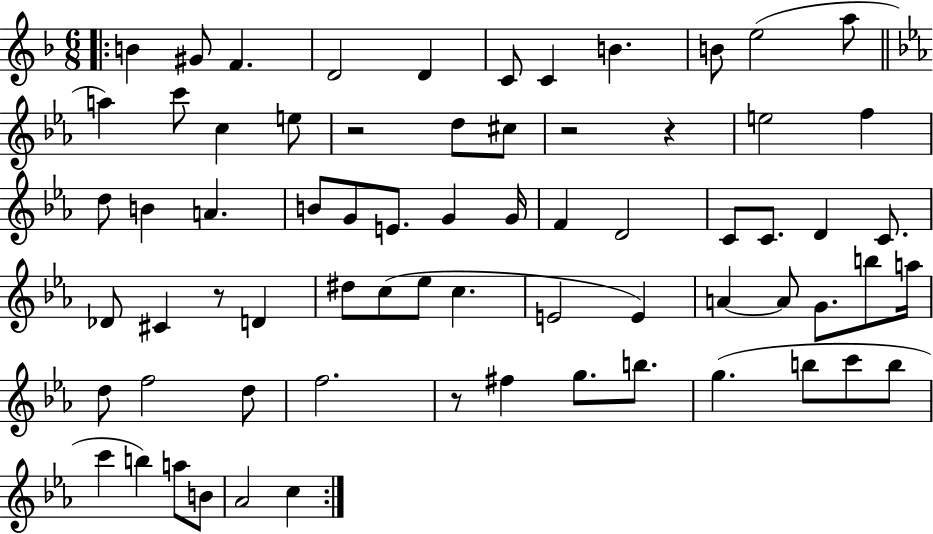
{
  \clef treble
  \numericTimeSignature
  \time 6/8
  \key f \major
  \repeat volta 2 { \bar ".|:" b'4 gis'8 f'4. | d'2 d'4 | c'8 c'4 b'4. | b'8 e''2( a''8 | \break \bar "||" \break \key ees \major a''4) c'''8 c''4 e''8 | r2 d''8 cis''8 | r2 r4 | e''2 f''4 | \break d''8 b'4 a'4. | b'8 g'8 e'8. g'4 g'16 | f'4 d'2 | c'8 c'8. d'4 c'8. | \break des'8 cis'4 r8 d'4 | dis''8 c''8( ees''8 c''4. | e'2 e'4) | a'4~ a'8 g'8. b''8 a''16 | \break d''8 f''2 d''8 | f''2. | r8 fis''4 g''8. b''8. | g''4.( b''8 c'''8 b''8 | \break c'''4 b''4) a''8 b'8 | aes'2 c''4 | }
}